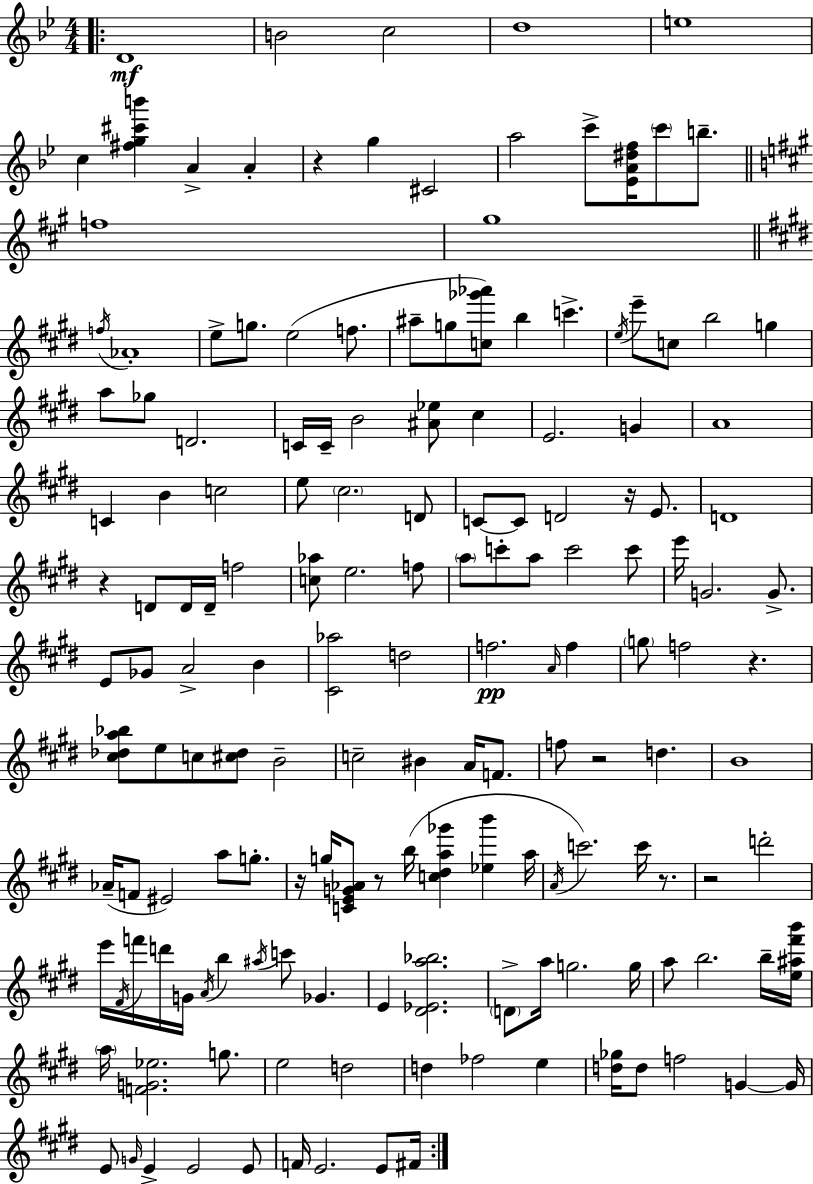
D4/w B4/h C5/h D5/w E5/w C5/q [F#5,G5,C#6,B6]/q A4/q A4/q R/q G5/q C#4/h A5/h C6/e [Eb4,A4,D#5,F5]/s C6/e B5/e. F5/w G#5/w {F5/s} Ab4/w E5/e G5/e. E5/h F5/e. A#5/e G5/e [C5,Gb6,Ab6]/e B5/q C6/q. {E5/s} E6/e C5/e B5/h G5/q A5/e Gb5/e D4/h. C4/s C4/s B4/h [A#4,Eb5]/e C#5/q E4/h. G4/q A4/w C4/q B4/q C5/h E5/e C#5/h. D4/e C4/e C4/e D4/h R/s E4/e. D4/w R/q D4/e D4/s D4/s F5/h [C5,Ab5]/e E5/h. F5/e A5/e C6/e A5/e C6/h C6/e E6/s G4/h. G4/e. E4/e Gb4/e A4/h B4/q [C#4,Ab5]/h D5/h F5/h. {A4/s} F5/q G5/e F5/h R/q. [C#5,Db5,A5,Bb5]/e E5/e C5/e [C#5,Db5]/e B4/h C5/h B#4/q A4/s F4/e. F5/e R/h D5/q. B4/w Ab4/s F4/e E#4/h A5/e G5/e. R/s G5/s [C4,E4,G4,Ab4]/e R/e B5/s [C5,D#5,A5,Gb6]/q [Eb5,B6]/q A5/s {A4/s} C6/h. C6/s R/e. R/h D6/h E6/s {F#4/s} F6/s D6/s G4/s {A4/s} B5/q {A#5/s} C6/e Gb4/q. E4/q [D#4,Eb4,A5,Bb5]/h. D4/e A5/s G5/h. G5/s A5/e B5/h. B5/s [E5,A#5,F#6,B6]/s A5/s [F4,G4,Eb5]/h. G5/e. E5/h D5/h D5/q Fb5/h E5/q [D5,Gb5]/s D5/e F5/h G4/q G4/s E4/e {G4/s} E4/q E4/h E4/e F4/s E4/h. E4/e F#4/s